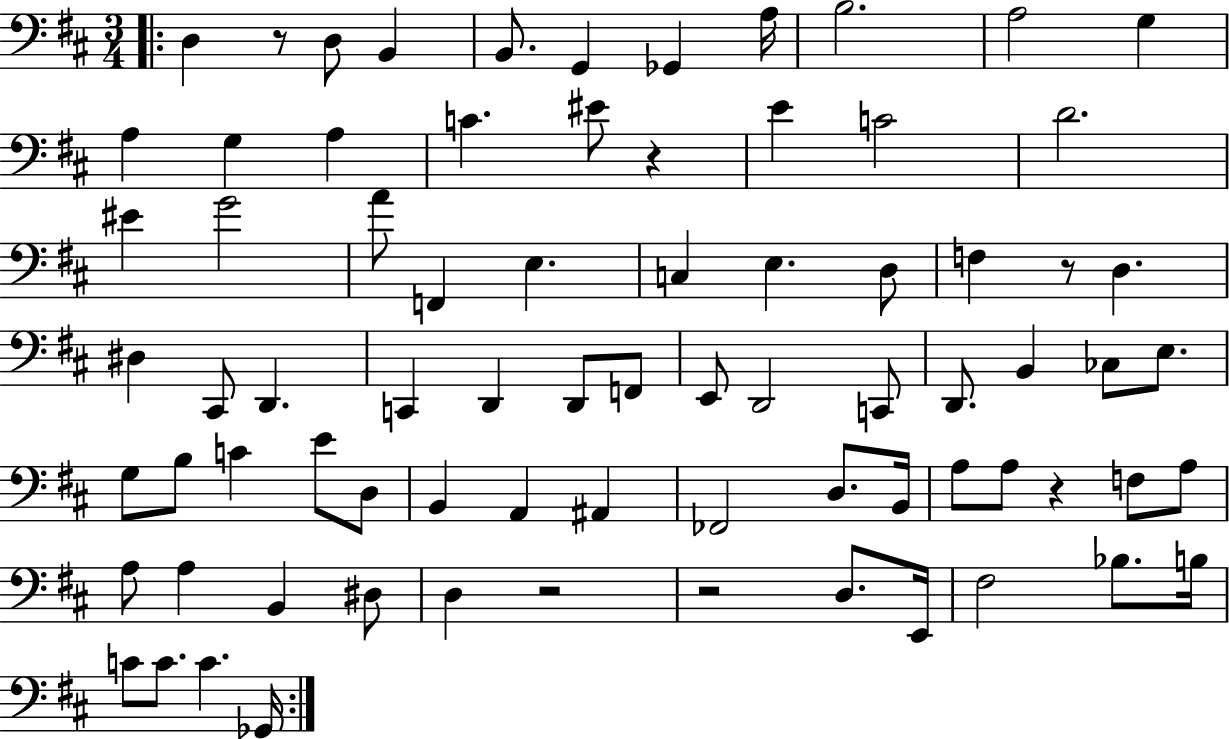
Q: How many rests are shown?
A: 6